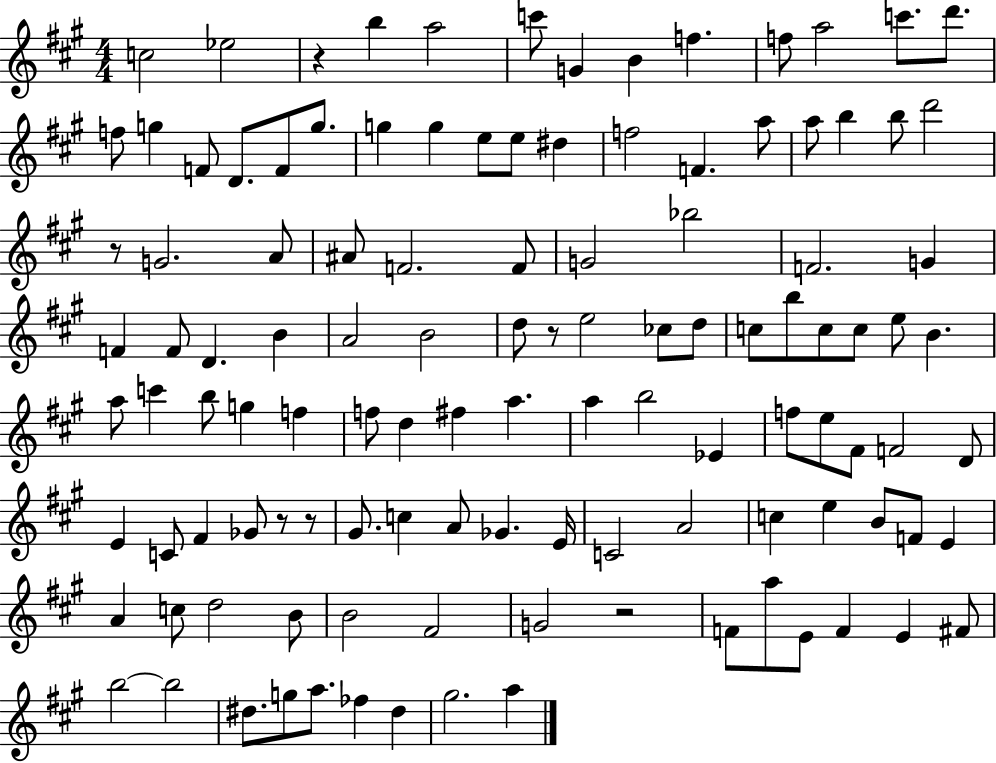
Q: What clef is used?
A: treble